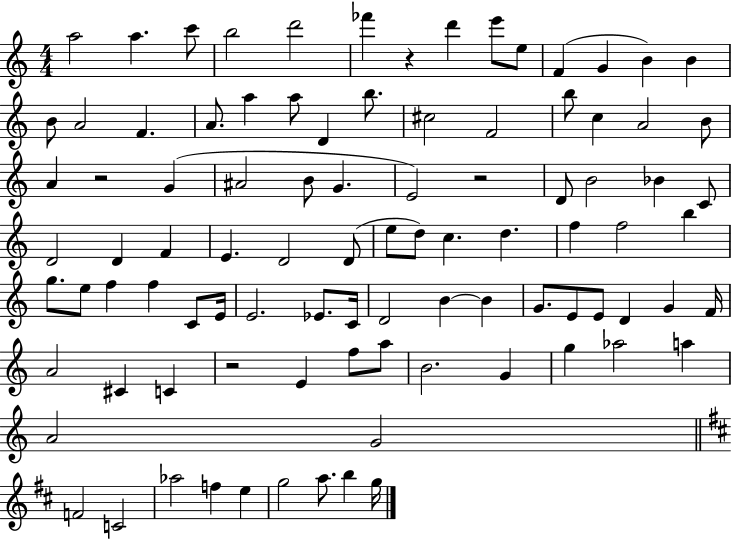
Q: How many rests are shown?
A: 4